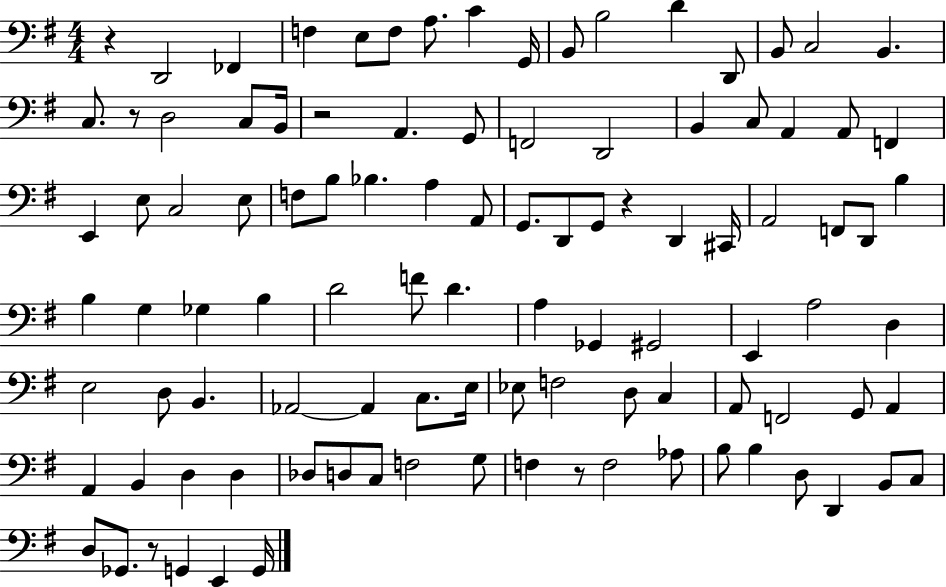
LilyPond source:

{
  \clef bass
  \numericTimeSignature
  \time 4/4
  \key g \major
  r4 d,2 fes,4 | f4 e8 f8 a8. c'4 g,16 | b,8 b2 d'4 d,8 | b,8 c2 b,4. | \break c8. r8 d2 c8 b,16 | r2 a,4. g,8 | f,2 d,2 | b,4 c8 a,4 a,8 f,4 | \break e,4 e8 c2 e8 | f8 b8 bes4. a4 a,8 | g,8. d,8 g,8 r4 d,4 cis,16 | a,2 f,8 d,8 b4 | \break b4 g4 ges4 b4 | d'2 f'8 d'4. | a4 ges,4 gis,2 | e,4 a2 d4 | \break e2 d8 b,4. | aes,2~ aes,4 c8. e16 | ees8 f2 d8 c4 | a,8 f,2 g,8 a,4 | \break a,4 b,4 d4 d4 | des8 d8 c8 f2 g8 | f4 r8 f2 aes8 | b8 b4 d8 d,4 b,8 c8 | \break d8 ges,8. r8 g,4 e,4 g,16 | \bar "|."
}